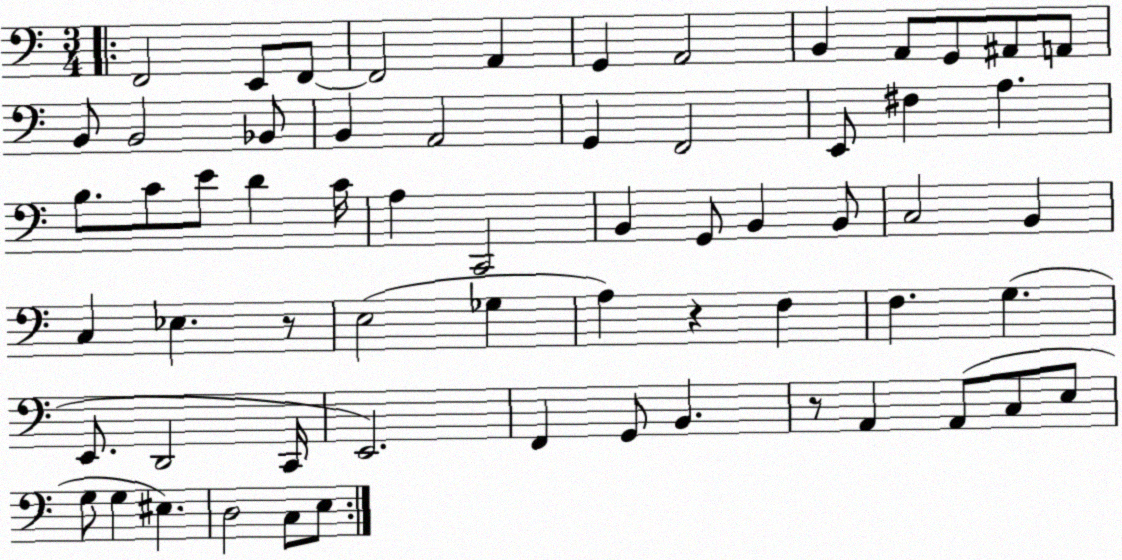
X:1
T:
M:3/4
L:1/8
K:C clef=bass
|: F,,4 E,, F,,- | F,,4 A,,2 | G,,2 A,,4 | B,,2 A,, G,, ^A,, =A,, |
B,, B,,4 _B,, | B,,2 A,,4 | G,,2 F,,4 | E,, ^F,2 A,3 |
B,3/2 C E D2 C/2 | A,2 C,,4 | B,,2 G,, B,,2 B,, | C,4 B,,2 |
C,2 _E,3 z | (E,4 _G,2 | A,2) z2 F,2 | F,3 (G,3 |
E,,3/2 D,,4 C,,/2 | E,,6) | F,,2 G,, B,,3 | z A,,2 (A,, C, E, |
G, G,2 ^E,3) | D,4 C, E, :|